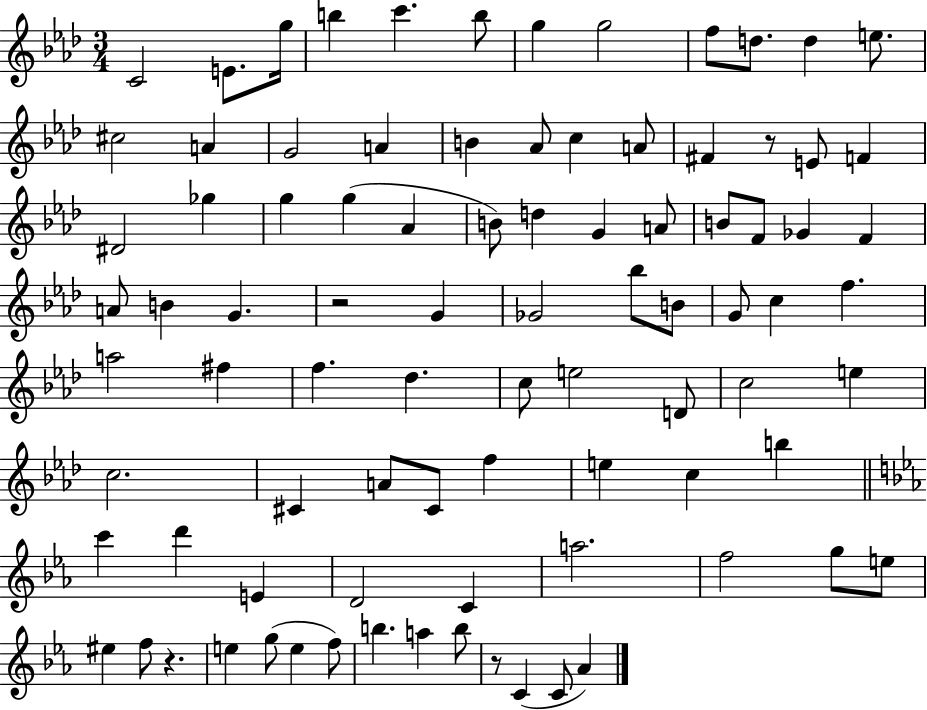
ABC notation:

X:1
T:
M:3/4
L:1/8
K:Ab
C4 =E3/2 g/2 | =b2 c'3 =b | g2 g4 | f =d3/2 =d2 =e3/2 |
^c4 =A2 | G4 =A2 | =B2 A c2 =A | ^F2 z =E =F2 |
^D4 _g2 | g2 (g2 A2 | =B) =d2 G2 =A | =B F _G2 F2 |
=A =B2 G3 | z4 G2 | _G4 b =B | G c2 f3 |
=a4 ^f2 | f3 d3 | c =e4 =D | c4 =e2 |
c6 | ^C2 =A ^C f2 | =e2 c2 =b2 ||
K:Cm
c'2 d'2 =E2 | D4 C2 | =a6 | f4 g =e |
^e2 f z3 | =e2 (g =e2 f) | =b3 =a2 =b | z (C2 C A2) |]